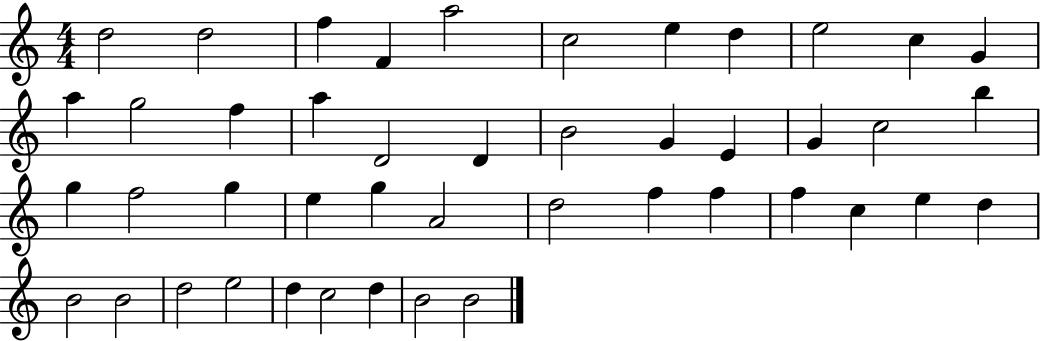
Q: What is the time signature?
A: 4/4